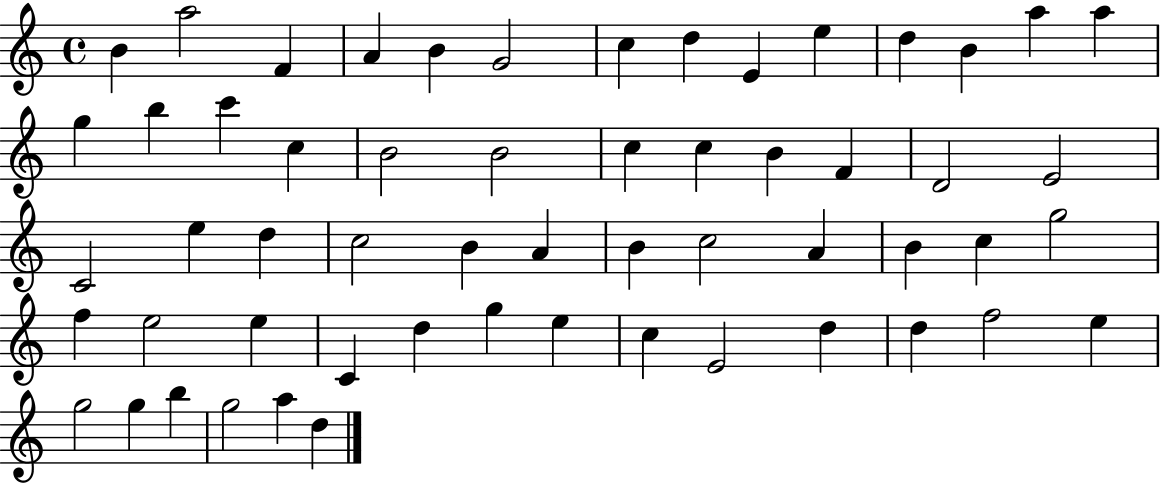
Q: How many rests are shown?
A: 0